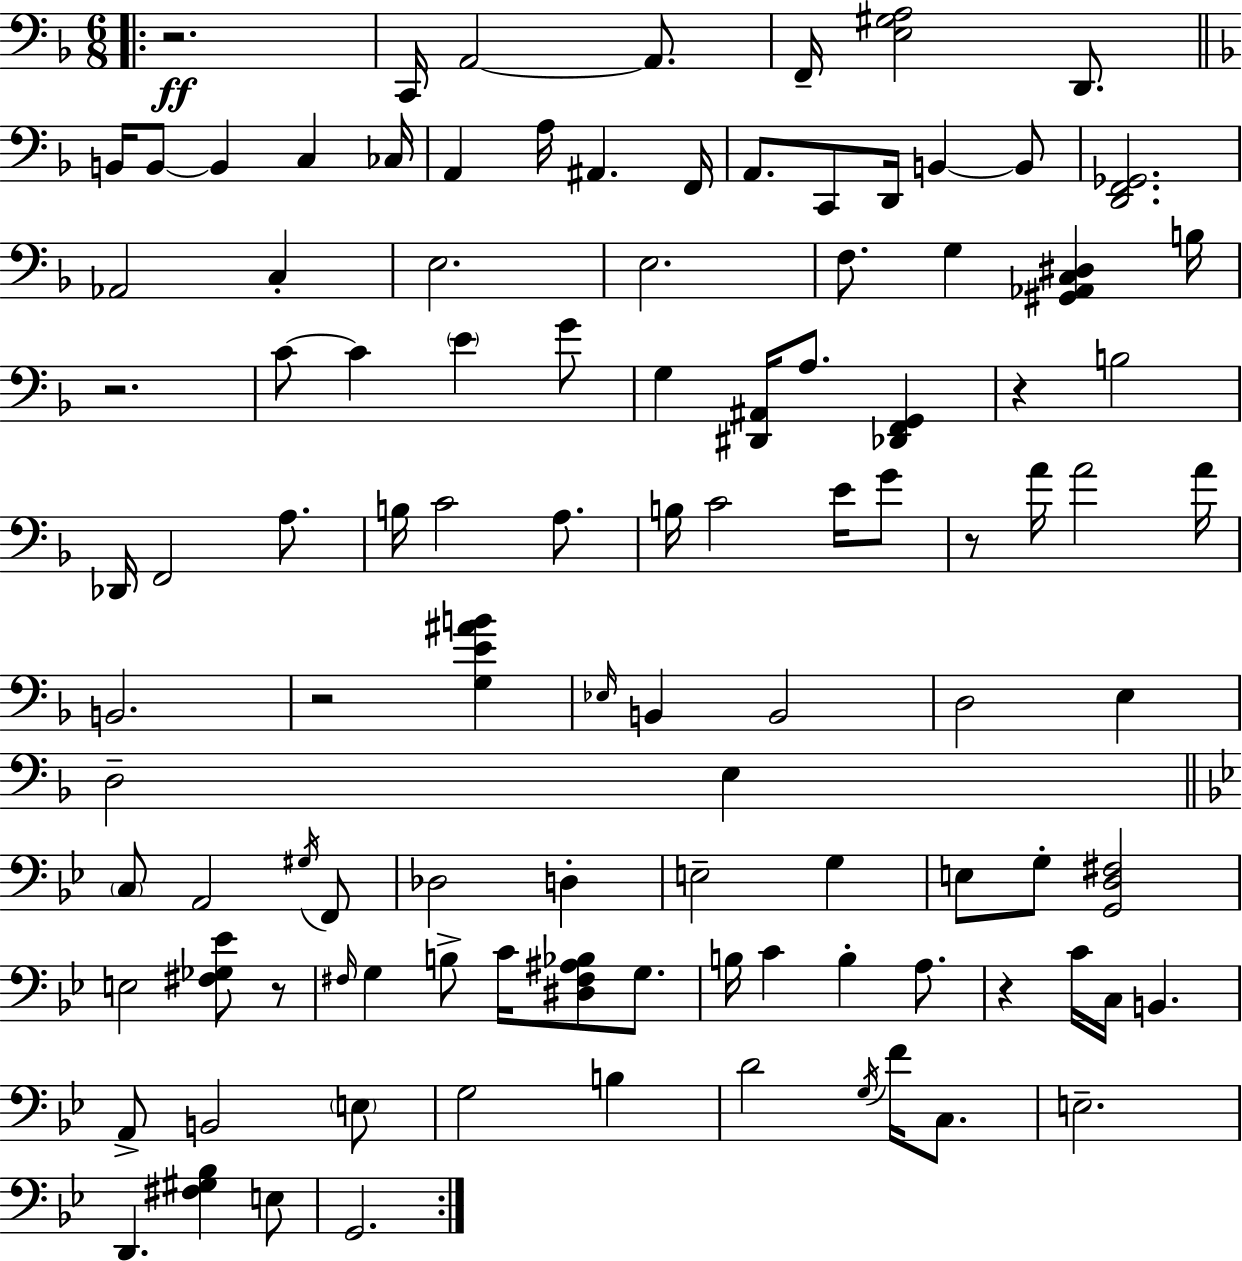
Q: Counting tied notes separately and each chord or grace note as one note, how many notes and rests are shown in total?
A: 107